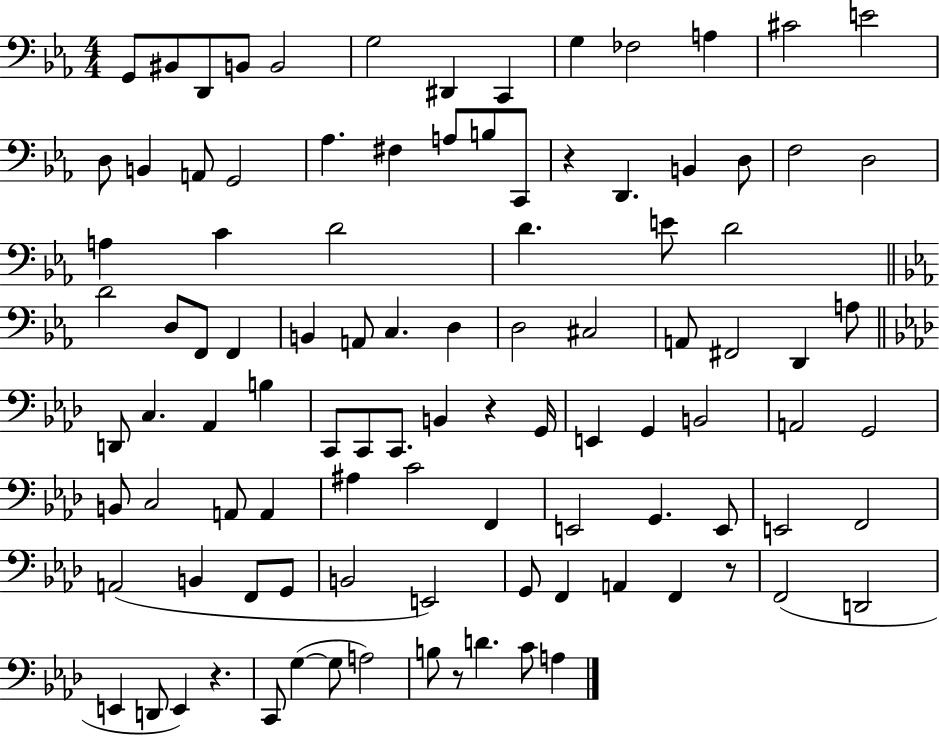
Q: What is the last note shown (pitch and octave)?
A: A3